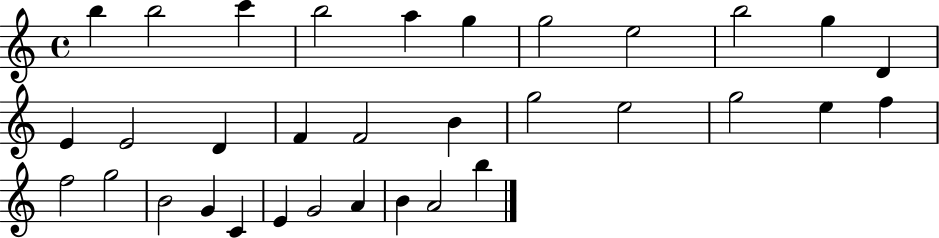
B5/q B5/h C6/q B5/h A5/q G5/q G5/h E5/h B5/h G5/q D4/q E4/q E4/h D4/q F4/q F4/h B4/q G5/h E5/h G5/h E5/q F5/q F5/h G5/h B4/h G4/q C4/q E4/q G4/h A4/q B4/q A4/h B5/q